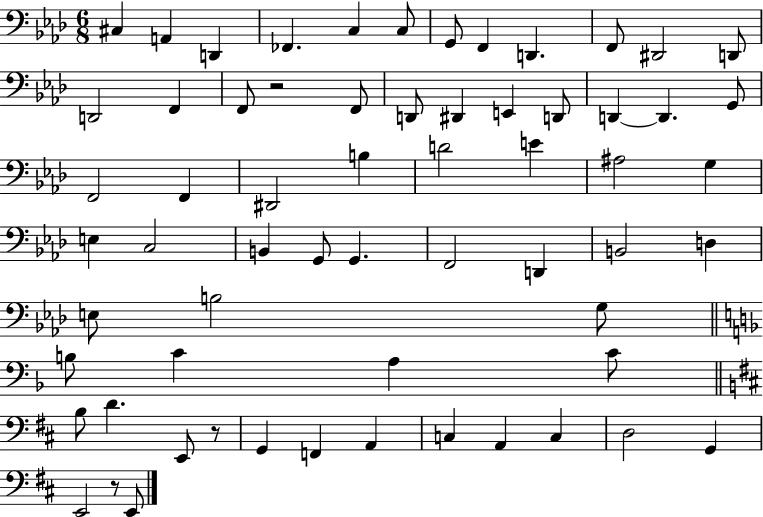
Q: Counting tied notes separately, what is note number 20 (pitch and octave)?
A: D2